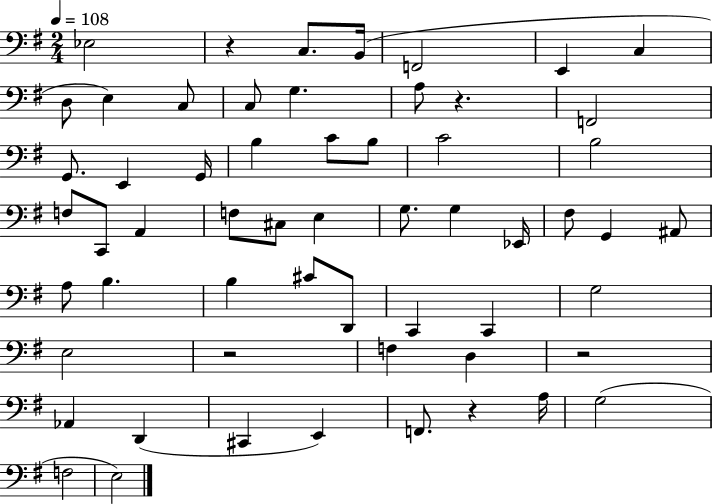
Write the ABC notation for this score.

X:1
T:
M:2/4
L:1/8
Q:1/4=108
K:G clef=bass
_E,4 | z2 C,3/2 (B,,/2 | =F,,4 | E,,2 C,2 |
D, E,2) C, | C, G,3 | A, z3 | =F,,4 |
G,,3/2 E,,2 G,,/2 | B,2 C B, | C4 | B,4 |
=F, C,, A,,2 | =F, ^C, E,2 | G,3/2 G,2 _E,,/2 | F, G,,2 ^A,, |
A, B,3 | B,2 ^C D,, | C,,2 C,,2 | G,4 |
E,4 | z4 | =F,2 D,2 | z4 |
_A,,2 (D,,2 | ^C,,2 E,,2) | =F,,3/2 z2 A,/2 | (G,4 |
=F,4 | E,4) |]